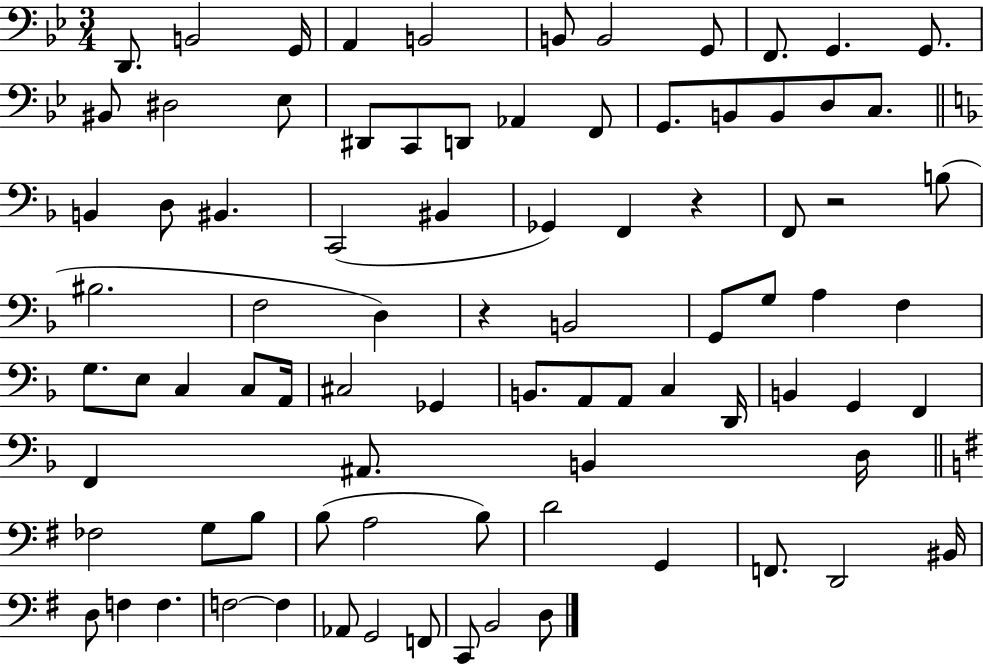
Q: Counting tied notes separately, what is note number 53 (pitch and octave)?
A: D2